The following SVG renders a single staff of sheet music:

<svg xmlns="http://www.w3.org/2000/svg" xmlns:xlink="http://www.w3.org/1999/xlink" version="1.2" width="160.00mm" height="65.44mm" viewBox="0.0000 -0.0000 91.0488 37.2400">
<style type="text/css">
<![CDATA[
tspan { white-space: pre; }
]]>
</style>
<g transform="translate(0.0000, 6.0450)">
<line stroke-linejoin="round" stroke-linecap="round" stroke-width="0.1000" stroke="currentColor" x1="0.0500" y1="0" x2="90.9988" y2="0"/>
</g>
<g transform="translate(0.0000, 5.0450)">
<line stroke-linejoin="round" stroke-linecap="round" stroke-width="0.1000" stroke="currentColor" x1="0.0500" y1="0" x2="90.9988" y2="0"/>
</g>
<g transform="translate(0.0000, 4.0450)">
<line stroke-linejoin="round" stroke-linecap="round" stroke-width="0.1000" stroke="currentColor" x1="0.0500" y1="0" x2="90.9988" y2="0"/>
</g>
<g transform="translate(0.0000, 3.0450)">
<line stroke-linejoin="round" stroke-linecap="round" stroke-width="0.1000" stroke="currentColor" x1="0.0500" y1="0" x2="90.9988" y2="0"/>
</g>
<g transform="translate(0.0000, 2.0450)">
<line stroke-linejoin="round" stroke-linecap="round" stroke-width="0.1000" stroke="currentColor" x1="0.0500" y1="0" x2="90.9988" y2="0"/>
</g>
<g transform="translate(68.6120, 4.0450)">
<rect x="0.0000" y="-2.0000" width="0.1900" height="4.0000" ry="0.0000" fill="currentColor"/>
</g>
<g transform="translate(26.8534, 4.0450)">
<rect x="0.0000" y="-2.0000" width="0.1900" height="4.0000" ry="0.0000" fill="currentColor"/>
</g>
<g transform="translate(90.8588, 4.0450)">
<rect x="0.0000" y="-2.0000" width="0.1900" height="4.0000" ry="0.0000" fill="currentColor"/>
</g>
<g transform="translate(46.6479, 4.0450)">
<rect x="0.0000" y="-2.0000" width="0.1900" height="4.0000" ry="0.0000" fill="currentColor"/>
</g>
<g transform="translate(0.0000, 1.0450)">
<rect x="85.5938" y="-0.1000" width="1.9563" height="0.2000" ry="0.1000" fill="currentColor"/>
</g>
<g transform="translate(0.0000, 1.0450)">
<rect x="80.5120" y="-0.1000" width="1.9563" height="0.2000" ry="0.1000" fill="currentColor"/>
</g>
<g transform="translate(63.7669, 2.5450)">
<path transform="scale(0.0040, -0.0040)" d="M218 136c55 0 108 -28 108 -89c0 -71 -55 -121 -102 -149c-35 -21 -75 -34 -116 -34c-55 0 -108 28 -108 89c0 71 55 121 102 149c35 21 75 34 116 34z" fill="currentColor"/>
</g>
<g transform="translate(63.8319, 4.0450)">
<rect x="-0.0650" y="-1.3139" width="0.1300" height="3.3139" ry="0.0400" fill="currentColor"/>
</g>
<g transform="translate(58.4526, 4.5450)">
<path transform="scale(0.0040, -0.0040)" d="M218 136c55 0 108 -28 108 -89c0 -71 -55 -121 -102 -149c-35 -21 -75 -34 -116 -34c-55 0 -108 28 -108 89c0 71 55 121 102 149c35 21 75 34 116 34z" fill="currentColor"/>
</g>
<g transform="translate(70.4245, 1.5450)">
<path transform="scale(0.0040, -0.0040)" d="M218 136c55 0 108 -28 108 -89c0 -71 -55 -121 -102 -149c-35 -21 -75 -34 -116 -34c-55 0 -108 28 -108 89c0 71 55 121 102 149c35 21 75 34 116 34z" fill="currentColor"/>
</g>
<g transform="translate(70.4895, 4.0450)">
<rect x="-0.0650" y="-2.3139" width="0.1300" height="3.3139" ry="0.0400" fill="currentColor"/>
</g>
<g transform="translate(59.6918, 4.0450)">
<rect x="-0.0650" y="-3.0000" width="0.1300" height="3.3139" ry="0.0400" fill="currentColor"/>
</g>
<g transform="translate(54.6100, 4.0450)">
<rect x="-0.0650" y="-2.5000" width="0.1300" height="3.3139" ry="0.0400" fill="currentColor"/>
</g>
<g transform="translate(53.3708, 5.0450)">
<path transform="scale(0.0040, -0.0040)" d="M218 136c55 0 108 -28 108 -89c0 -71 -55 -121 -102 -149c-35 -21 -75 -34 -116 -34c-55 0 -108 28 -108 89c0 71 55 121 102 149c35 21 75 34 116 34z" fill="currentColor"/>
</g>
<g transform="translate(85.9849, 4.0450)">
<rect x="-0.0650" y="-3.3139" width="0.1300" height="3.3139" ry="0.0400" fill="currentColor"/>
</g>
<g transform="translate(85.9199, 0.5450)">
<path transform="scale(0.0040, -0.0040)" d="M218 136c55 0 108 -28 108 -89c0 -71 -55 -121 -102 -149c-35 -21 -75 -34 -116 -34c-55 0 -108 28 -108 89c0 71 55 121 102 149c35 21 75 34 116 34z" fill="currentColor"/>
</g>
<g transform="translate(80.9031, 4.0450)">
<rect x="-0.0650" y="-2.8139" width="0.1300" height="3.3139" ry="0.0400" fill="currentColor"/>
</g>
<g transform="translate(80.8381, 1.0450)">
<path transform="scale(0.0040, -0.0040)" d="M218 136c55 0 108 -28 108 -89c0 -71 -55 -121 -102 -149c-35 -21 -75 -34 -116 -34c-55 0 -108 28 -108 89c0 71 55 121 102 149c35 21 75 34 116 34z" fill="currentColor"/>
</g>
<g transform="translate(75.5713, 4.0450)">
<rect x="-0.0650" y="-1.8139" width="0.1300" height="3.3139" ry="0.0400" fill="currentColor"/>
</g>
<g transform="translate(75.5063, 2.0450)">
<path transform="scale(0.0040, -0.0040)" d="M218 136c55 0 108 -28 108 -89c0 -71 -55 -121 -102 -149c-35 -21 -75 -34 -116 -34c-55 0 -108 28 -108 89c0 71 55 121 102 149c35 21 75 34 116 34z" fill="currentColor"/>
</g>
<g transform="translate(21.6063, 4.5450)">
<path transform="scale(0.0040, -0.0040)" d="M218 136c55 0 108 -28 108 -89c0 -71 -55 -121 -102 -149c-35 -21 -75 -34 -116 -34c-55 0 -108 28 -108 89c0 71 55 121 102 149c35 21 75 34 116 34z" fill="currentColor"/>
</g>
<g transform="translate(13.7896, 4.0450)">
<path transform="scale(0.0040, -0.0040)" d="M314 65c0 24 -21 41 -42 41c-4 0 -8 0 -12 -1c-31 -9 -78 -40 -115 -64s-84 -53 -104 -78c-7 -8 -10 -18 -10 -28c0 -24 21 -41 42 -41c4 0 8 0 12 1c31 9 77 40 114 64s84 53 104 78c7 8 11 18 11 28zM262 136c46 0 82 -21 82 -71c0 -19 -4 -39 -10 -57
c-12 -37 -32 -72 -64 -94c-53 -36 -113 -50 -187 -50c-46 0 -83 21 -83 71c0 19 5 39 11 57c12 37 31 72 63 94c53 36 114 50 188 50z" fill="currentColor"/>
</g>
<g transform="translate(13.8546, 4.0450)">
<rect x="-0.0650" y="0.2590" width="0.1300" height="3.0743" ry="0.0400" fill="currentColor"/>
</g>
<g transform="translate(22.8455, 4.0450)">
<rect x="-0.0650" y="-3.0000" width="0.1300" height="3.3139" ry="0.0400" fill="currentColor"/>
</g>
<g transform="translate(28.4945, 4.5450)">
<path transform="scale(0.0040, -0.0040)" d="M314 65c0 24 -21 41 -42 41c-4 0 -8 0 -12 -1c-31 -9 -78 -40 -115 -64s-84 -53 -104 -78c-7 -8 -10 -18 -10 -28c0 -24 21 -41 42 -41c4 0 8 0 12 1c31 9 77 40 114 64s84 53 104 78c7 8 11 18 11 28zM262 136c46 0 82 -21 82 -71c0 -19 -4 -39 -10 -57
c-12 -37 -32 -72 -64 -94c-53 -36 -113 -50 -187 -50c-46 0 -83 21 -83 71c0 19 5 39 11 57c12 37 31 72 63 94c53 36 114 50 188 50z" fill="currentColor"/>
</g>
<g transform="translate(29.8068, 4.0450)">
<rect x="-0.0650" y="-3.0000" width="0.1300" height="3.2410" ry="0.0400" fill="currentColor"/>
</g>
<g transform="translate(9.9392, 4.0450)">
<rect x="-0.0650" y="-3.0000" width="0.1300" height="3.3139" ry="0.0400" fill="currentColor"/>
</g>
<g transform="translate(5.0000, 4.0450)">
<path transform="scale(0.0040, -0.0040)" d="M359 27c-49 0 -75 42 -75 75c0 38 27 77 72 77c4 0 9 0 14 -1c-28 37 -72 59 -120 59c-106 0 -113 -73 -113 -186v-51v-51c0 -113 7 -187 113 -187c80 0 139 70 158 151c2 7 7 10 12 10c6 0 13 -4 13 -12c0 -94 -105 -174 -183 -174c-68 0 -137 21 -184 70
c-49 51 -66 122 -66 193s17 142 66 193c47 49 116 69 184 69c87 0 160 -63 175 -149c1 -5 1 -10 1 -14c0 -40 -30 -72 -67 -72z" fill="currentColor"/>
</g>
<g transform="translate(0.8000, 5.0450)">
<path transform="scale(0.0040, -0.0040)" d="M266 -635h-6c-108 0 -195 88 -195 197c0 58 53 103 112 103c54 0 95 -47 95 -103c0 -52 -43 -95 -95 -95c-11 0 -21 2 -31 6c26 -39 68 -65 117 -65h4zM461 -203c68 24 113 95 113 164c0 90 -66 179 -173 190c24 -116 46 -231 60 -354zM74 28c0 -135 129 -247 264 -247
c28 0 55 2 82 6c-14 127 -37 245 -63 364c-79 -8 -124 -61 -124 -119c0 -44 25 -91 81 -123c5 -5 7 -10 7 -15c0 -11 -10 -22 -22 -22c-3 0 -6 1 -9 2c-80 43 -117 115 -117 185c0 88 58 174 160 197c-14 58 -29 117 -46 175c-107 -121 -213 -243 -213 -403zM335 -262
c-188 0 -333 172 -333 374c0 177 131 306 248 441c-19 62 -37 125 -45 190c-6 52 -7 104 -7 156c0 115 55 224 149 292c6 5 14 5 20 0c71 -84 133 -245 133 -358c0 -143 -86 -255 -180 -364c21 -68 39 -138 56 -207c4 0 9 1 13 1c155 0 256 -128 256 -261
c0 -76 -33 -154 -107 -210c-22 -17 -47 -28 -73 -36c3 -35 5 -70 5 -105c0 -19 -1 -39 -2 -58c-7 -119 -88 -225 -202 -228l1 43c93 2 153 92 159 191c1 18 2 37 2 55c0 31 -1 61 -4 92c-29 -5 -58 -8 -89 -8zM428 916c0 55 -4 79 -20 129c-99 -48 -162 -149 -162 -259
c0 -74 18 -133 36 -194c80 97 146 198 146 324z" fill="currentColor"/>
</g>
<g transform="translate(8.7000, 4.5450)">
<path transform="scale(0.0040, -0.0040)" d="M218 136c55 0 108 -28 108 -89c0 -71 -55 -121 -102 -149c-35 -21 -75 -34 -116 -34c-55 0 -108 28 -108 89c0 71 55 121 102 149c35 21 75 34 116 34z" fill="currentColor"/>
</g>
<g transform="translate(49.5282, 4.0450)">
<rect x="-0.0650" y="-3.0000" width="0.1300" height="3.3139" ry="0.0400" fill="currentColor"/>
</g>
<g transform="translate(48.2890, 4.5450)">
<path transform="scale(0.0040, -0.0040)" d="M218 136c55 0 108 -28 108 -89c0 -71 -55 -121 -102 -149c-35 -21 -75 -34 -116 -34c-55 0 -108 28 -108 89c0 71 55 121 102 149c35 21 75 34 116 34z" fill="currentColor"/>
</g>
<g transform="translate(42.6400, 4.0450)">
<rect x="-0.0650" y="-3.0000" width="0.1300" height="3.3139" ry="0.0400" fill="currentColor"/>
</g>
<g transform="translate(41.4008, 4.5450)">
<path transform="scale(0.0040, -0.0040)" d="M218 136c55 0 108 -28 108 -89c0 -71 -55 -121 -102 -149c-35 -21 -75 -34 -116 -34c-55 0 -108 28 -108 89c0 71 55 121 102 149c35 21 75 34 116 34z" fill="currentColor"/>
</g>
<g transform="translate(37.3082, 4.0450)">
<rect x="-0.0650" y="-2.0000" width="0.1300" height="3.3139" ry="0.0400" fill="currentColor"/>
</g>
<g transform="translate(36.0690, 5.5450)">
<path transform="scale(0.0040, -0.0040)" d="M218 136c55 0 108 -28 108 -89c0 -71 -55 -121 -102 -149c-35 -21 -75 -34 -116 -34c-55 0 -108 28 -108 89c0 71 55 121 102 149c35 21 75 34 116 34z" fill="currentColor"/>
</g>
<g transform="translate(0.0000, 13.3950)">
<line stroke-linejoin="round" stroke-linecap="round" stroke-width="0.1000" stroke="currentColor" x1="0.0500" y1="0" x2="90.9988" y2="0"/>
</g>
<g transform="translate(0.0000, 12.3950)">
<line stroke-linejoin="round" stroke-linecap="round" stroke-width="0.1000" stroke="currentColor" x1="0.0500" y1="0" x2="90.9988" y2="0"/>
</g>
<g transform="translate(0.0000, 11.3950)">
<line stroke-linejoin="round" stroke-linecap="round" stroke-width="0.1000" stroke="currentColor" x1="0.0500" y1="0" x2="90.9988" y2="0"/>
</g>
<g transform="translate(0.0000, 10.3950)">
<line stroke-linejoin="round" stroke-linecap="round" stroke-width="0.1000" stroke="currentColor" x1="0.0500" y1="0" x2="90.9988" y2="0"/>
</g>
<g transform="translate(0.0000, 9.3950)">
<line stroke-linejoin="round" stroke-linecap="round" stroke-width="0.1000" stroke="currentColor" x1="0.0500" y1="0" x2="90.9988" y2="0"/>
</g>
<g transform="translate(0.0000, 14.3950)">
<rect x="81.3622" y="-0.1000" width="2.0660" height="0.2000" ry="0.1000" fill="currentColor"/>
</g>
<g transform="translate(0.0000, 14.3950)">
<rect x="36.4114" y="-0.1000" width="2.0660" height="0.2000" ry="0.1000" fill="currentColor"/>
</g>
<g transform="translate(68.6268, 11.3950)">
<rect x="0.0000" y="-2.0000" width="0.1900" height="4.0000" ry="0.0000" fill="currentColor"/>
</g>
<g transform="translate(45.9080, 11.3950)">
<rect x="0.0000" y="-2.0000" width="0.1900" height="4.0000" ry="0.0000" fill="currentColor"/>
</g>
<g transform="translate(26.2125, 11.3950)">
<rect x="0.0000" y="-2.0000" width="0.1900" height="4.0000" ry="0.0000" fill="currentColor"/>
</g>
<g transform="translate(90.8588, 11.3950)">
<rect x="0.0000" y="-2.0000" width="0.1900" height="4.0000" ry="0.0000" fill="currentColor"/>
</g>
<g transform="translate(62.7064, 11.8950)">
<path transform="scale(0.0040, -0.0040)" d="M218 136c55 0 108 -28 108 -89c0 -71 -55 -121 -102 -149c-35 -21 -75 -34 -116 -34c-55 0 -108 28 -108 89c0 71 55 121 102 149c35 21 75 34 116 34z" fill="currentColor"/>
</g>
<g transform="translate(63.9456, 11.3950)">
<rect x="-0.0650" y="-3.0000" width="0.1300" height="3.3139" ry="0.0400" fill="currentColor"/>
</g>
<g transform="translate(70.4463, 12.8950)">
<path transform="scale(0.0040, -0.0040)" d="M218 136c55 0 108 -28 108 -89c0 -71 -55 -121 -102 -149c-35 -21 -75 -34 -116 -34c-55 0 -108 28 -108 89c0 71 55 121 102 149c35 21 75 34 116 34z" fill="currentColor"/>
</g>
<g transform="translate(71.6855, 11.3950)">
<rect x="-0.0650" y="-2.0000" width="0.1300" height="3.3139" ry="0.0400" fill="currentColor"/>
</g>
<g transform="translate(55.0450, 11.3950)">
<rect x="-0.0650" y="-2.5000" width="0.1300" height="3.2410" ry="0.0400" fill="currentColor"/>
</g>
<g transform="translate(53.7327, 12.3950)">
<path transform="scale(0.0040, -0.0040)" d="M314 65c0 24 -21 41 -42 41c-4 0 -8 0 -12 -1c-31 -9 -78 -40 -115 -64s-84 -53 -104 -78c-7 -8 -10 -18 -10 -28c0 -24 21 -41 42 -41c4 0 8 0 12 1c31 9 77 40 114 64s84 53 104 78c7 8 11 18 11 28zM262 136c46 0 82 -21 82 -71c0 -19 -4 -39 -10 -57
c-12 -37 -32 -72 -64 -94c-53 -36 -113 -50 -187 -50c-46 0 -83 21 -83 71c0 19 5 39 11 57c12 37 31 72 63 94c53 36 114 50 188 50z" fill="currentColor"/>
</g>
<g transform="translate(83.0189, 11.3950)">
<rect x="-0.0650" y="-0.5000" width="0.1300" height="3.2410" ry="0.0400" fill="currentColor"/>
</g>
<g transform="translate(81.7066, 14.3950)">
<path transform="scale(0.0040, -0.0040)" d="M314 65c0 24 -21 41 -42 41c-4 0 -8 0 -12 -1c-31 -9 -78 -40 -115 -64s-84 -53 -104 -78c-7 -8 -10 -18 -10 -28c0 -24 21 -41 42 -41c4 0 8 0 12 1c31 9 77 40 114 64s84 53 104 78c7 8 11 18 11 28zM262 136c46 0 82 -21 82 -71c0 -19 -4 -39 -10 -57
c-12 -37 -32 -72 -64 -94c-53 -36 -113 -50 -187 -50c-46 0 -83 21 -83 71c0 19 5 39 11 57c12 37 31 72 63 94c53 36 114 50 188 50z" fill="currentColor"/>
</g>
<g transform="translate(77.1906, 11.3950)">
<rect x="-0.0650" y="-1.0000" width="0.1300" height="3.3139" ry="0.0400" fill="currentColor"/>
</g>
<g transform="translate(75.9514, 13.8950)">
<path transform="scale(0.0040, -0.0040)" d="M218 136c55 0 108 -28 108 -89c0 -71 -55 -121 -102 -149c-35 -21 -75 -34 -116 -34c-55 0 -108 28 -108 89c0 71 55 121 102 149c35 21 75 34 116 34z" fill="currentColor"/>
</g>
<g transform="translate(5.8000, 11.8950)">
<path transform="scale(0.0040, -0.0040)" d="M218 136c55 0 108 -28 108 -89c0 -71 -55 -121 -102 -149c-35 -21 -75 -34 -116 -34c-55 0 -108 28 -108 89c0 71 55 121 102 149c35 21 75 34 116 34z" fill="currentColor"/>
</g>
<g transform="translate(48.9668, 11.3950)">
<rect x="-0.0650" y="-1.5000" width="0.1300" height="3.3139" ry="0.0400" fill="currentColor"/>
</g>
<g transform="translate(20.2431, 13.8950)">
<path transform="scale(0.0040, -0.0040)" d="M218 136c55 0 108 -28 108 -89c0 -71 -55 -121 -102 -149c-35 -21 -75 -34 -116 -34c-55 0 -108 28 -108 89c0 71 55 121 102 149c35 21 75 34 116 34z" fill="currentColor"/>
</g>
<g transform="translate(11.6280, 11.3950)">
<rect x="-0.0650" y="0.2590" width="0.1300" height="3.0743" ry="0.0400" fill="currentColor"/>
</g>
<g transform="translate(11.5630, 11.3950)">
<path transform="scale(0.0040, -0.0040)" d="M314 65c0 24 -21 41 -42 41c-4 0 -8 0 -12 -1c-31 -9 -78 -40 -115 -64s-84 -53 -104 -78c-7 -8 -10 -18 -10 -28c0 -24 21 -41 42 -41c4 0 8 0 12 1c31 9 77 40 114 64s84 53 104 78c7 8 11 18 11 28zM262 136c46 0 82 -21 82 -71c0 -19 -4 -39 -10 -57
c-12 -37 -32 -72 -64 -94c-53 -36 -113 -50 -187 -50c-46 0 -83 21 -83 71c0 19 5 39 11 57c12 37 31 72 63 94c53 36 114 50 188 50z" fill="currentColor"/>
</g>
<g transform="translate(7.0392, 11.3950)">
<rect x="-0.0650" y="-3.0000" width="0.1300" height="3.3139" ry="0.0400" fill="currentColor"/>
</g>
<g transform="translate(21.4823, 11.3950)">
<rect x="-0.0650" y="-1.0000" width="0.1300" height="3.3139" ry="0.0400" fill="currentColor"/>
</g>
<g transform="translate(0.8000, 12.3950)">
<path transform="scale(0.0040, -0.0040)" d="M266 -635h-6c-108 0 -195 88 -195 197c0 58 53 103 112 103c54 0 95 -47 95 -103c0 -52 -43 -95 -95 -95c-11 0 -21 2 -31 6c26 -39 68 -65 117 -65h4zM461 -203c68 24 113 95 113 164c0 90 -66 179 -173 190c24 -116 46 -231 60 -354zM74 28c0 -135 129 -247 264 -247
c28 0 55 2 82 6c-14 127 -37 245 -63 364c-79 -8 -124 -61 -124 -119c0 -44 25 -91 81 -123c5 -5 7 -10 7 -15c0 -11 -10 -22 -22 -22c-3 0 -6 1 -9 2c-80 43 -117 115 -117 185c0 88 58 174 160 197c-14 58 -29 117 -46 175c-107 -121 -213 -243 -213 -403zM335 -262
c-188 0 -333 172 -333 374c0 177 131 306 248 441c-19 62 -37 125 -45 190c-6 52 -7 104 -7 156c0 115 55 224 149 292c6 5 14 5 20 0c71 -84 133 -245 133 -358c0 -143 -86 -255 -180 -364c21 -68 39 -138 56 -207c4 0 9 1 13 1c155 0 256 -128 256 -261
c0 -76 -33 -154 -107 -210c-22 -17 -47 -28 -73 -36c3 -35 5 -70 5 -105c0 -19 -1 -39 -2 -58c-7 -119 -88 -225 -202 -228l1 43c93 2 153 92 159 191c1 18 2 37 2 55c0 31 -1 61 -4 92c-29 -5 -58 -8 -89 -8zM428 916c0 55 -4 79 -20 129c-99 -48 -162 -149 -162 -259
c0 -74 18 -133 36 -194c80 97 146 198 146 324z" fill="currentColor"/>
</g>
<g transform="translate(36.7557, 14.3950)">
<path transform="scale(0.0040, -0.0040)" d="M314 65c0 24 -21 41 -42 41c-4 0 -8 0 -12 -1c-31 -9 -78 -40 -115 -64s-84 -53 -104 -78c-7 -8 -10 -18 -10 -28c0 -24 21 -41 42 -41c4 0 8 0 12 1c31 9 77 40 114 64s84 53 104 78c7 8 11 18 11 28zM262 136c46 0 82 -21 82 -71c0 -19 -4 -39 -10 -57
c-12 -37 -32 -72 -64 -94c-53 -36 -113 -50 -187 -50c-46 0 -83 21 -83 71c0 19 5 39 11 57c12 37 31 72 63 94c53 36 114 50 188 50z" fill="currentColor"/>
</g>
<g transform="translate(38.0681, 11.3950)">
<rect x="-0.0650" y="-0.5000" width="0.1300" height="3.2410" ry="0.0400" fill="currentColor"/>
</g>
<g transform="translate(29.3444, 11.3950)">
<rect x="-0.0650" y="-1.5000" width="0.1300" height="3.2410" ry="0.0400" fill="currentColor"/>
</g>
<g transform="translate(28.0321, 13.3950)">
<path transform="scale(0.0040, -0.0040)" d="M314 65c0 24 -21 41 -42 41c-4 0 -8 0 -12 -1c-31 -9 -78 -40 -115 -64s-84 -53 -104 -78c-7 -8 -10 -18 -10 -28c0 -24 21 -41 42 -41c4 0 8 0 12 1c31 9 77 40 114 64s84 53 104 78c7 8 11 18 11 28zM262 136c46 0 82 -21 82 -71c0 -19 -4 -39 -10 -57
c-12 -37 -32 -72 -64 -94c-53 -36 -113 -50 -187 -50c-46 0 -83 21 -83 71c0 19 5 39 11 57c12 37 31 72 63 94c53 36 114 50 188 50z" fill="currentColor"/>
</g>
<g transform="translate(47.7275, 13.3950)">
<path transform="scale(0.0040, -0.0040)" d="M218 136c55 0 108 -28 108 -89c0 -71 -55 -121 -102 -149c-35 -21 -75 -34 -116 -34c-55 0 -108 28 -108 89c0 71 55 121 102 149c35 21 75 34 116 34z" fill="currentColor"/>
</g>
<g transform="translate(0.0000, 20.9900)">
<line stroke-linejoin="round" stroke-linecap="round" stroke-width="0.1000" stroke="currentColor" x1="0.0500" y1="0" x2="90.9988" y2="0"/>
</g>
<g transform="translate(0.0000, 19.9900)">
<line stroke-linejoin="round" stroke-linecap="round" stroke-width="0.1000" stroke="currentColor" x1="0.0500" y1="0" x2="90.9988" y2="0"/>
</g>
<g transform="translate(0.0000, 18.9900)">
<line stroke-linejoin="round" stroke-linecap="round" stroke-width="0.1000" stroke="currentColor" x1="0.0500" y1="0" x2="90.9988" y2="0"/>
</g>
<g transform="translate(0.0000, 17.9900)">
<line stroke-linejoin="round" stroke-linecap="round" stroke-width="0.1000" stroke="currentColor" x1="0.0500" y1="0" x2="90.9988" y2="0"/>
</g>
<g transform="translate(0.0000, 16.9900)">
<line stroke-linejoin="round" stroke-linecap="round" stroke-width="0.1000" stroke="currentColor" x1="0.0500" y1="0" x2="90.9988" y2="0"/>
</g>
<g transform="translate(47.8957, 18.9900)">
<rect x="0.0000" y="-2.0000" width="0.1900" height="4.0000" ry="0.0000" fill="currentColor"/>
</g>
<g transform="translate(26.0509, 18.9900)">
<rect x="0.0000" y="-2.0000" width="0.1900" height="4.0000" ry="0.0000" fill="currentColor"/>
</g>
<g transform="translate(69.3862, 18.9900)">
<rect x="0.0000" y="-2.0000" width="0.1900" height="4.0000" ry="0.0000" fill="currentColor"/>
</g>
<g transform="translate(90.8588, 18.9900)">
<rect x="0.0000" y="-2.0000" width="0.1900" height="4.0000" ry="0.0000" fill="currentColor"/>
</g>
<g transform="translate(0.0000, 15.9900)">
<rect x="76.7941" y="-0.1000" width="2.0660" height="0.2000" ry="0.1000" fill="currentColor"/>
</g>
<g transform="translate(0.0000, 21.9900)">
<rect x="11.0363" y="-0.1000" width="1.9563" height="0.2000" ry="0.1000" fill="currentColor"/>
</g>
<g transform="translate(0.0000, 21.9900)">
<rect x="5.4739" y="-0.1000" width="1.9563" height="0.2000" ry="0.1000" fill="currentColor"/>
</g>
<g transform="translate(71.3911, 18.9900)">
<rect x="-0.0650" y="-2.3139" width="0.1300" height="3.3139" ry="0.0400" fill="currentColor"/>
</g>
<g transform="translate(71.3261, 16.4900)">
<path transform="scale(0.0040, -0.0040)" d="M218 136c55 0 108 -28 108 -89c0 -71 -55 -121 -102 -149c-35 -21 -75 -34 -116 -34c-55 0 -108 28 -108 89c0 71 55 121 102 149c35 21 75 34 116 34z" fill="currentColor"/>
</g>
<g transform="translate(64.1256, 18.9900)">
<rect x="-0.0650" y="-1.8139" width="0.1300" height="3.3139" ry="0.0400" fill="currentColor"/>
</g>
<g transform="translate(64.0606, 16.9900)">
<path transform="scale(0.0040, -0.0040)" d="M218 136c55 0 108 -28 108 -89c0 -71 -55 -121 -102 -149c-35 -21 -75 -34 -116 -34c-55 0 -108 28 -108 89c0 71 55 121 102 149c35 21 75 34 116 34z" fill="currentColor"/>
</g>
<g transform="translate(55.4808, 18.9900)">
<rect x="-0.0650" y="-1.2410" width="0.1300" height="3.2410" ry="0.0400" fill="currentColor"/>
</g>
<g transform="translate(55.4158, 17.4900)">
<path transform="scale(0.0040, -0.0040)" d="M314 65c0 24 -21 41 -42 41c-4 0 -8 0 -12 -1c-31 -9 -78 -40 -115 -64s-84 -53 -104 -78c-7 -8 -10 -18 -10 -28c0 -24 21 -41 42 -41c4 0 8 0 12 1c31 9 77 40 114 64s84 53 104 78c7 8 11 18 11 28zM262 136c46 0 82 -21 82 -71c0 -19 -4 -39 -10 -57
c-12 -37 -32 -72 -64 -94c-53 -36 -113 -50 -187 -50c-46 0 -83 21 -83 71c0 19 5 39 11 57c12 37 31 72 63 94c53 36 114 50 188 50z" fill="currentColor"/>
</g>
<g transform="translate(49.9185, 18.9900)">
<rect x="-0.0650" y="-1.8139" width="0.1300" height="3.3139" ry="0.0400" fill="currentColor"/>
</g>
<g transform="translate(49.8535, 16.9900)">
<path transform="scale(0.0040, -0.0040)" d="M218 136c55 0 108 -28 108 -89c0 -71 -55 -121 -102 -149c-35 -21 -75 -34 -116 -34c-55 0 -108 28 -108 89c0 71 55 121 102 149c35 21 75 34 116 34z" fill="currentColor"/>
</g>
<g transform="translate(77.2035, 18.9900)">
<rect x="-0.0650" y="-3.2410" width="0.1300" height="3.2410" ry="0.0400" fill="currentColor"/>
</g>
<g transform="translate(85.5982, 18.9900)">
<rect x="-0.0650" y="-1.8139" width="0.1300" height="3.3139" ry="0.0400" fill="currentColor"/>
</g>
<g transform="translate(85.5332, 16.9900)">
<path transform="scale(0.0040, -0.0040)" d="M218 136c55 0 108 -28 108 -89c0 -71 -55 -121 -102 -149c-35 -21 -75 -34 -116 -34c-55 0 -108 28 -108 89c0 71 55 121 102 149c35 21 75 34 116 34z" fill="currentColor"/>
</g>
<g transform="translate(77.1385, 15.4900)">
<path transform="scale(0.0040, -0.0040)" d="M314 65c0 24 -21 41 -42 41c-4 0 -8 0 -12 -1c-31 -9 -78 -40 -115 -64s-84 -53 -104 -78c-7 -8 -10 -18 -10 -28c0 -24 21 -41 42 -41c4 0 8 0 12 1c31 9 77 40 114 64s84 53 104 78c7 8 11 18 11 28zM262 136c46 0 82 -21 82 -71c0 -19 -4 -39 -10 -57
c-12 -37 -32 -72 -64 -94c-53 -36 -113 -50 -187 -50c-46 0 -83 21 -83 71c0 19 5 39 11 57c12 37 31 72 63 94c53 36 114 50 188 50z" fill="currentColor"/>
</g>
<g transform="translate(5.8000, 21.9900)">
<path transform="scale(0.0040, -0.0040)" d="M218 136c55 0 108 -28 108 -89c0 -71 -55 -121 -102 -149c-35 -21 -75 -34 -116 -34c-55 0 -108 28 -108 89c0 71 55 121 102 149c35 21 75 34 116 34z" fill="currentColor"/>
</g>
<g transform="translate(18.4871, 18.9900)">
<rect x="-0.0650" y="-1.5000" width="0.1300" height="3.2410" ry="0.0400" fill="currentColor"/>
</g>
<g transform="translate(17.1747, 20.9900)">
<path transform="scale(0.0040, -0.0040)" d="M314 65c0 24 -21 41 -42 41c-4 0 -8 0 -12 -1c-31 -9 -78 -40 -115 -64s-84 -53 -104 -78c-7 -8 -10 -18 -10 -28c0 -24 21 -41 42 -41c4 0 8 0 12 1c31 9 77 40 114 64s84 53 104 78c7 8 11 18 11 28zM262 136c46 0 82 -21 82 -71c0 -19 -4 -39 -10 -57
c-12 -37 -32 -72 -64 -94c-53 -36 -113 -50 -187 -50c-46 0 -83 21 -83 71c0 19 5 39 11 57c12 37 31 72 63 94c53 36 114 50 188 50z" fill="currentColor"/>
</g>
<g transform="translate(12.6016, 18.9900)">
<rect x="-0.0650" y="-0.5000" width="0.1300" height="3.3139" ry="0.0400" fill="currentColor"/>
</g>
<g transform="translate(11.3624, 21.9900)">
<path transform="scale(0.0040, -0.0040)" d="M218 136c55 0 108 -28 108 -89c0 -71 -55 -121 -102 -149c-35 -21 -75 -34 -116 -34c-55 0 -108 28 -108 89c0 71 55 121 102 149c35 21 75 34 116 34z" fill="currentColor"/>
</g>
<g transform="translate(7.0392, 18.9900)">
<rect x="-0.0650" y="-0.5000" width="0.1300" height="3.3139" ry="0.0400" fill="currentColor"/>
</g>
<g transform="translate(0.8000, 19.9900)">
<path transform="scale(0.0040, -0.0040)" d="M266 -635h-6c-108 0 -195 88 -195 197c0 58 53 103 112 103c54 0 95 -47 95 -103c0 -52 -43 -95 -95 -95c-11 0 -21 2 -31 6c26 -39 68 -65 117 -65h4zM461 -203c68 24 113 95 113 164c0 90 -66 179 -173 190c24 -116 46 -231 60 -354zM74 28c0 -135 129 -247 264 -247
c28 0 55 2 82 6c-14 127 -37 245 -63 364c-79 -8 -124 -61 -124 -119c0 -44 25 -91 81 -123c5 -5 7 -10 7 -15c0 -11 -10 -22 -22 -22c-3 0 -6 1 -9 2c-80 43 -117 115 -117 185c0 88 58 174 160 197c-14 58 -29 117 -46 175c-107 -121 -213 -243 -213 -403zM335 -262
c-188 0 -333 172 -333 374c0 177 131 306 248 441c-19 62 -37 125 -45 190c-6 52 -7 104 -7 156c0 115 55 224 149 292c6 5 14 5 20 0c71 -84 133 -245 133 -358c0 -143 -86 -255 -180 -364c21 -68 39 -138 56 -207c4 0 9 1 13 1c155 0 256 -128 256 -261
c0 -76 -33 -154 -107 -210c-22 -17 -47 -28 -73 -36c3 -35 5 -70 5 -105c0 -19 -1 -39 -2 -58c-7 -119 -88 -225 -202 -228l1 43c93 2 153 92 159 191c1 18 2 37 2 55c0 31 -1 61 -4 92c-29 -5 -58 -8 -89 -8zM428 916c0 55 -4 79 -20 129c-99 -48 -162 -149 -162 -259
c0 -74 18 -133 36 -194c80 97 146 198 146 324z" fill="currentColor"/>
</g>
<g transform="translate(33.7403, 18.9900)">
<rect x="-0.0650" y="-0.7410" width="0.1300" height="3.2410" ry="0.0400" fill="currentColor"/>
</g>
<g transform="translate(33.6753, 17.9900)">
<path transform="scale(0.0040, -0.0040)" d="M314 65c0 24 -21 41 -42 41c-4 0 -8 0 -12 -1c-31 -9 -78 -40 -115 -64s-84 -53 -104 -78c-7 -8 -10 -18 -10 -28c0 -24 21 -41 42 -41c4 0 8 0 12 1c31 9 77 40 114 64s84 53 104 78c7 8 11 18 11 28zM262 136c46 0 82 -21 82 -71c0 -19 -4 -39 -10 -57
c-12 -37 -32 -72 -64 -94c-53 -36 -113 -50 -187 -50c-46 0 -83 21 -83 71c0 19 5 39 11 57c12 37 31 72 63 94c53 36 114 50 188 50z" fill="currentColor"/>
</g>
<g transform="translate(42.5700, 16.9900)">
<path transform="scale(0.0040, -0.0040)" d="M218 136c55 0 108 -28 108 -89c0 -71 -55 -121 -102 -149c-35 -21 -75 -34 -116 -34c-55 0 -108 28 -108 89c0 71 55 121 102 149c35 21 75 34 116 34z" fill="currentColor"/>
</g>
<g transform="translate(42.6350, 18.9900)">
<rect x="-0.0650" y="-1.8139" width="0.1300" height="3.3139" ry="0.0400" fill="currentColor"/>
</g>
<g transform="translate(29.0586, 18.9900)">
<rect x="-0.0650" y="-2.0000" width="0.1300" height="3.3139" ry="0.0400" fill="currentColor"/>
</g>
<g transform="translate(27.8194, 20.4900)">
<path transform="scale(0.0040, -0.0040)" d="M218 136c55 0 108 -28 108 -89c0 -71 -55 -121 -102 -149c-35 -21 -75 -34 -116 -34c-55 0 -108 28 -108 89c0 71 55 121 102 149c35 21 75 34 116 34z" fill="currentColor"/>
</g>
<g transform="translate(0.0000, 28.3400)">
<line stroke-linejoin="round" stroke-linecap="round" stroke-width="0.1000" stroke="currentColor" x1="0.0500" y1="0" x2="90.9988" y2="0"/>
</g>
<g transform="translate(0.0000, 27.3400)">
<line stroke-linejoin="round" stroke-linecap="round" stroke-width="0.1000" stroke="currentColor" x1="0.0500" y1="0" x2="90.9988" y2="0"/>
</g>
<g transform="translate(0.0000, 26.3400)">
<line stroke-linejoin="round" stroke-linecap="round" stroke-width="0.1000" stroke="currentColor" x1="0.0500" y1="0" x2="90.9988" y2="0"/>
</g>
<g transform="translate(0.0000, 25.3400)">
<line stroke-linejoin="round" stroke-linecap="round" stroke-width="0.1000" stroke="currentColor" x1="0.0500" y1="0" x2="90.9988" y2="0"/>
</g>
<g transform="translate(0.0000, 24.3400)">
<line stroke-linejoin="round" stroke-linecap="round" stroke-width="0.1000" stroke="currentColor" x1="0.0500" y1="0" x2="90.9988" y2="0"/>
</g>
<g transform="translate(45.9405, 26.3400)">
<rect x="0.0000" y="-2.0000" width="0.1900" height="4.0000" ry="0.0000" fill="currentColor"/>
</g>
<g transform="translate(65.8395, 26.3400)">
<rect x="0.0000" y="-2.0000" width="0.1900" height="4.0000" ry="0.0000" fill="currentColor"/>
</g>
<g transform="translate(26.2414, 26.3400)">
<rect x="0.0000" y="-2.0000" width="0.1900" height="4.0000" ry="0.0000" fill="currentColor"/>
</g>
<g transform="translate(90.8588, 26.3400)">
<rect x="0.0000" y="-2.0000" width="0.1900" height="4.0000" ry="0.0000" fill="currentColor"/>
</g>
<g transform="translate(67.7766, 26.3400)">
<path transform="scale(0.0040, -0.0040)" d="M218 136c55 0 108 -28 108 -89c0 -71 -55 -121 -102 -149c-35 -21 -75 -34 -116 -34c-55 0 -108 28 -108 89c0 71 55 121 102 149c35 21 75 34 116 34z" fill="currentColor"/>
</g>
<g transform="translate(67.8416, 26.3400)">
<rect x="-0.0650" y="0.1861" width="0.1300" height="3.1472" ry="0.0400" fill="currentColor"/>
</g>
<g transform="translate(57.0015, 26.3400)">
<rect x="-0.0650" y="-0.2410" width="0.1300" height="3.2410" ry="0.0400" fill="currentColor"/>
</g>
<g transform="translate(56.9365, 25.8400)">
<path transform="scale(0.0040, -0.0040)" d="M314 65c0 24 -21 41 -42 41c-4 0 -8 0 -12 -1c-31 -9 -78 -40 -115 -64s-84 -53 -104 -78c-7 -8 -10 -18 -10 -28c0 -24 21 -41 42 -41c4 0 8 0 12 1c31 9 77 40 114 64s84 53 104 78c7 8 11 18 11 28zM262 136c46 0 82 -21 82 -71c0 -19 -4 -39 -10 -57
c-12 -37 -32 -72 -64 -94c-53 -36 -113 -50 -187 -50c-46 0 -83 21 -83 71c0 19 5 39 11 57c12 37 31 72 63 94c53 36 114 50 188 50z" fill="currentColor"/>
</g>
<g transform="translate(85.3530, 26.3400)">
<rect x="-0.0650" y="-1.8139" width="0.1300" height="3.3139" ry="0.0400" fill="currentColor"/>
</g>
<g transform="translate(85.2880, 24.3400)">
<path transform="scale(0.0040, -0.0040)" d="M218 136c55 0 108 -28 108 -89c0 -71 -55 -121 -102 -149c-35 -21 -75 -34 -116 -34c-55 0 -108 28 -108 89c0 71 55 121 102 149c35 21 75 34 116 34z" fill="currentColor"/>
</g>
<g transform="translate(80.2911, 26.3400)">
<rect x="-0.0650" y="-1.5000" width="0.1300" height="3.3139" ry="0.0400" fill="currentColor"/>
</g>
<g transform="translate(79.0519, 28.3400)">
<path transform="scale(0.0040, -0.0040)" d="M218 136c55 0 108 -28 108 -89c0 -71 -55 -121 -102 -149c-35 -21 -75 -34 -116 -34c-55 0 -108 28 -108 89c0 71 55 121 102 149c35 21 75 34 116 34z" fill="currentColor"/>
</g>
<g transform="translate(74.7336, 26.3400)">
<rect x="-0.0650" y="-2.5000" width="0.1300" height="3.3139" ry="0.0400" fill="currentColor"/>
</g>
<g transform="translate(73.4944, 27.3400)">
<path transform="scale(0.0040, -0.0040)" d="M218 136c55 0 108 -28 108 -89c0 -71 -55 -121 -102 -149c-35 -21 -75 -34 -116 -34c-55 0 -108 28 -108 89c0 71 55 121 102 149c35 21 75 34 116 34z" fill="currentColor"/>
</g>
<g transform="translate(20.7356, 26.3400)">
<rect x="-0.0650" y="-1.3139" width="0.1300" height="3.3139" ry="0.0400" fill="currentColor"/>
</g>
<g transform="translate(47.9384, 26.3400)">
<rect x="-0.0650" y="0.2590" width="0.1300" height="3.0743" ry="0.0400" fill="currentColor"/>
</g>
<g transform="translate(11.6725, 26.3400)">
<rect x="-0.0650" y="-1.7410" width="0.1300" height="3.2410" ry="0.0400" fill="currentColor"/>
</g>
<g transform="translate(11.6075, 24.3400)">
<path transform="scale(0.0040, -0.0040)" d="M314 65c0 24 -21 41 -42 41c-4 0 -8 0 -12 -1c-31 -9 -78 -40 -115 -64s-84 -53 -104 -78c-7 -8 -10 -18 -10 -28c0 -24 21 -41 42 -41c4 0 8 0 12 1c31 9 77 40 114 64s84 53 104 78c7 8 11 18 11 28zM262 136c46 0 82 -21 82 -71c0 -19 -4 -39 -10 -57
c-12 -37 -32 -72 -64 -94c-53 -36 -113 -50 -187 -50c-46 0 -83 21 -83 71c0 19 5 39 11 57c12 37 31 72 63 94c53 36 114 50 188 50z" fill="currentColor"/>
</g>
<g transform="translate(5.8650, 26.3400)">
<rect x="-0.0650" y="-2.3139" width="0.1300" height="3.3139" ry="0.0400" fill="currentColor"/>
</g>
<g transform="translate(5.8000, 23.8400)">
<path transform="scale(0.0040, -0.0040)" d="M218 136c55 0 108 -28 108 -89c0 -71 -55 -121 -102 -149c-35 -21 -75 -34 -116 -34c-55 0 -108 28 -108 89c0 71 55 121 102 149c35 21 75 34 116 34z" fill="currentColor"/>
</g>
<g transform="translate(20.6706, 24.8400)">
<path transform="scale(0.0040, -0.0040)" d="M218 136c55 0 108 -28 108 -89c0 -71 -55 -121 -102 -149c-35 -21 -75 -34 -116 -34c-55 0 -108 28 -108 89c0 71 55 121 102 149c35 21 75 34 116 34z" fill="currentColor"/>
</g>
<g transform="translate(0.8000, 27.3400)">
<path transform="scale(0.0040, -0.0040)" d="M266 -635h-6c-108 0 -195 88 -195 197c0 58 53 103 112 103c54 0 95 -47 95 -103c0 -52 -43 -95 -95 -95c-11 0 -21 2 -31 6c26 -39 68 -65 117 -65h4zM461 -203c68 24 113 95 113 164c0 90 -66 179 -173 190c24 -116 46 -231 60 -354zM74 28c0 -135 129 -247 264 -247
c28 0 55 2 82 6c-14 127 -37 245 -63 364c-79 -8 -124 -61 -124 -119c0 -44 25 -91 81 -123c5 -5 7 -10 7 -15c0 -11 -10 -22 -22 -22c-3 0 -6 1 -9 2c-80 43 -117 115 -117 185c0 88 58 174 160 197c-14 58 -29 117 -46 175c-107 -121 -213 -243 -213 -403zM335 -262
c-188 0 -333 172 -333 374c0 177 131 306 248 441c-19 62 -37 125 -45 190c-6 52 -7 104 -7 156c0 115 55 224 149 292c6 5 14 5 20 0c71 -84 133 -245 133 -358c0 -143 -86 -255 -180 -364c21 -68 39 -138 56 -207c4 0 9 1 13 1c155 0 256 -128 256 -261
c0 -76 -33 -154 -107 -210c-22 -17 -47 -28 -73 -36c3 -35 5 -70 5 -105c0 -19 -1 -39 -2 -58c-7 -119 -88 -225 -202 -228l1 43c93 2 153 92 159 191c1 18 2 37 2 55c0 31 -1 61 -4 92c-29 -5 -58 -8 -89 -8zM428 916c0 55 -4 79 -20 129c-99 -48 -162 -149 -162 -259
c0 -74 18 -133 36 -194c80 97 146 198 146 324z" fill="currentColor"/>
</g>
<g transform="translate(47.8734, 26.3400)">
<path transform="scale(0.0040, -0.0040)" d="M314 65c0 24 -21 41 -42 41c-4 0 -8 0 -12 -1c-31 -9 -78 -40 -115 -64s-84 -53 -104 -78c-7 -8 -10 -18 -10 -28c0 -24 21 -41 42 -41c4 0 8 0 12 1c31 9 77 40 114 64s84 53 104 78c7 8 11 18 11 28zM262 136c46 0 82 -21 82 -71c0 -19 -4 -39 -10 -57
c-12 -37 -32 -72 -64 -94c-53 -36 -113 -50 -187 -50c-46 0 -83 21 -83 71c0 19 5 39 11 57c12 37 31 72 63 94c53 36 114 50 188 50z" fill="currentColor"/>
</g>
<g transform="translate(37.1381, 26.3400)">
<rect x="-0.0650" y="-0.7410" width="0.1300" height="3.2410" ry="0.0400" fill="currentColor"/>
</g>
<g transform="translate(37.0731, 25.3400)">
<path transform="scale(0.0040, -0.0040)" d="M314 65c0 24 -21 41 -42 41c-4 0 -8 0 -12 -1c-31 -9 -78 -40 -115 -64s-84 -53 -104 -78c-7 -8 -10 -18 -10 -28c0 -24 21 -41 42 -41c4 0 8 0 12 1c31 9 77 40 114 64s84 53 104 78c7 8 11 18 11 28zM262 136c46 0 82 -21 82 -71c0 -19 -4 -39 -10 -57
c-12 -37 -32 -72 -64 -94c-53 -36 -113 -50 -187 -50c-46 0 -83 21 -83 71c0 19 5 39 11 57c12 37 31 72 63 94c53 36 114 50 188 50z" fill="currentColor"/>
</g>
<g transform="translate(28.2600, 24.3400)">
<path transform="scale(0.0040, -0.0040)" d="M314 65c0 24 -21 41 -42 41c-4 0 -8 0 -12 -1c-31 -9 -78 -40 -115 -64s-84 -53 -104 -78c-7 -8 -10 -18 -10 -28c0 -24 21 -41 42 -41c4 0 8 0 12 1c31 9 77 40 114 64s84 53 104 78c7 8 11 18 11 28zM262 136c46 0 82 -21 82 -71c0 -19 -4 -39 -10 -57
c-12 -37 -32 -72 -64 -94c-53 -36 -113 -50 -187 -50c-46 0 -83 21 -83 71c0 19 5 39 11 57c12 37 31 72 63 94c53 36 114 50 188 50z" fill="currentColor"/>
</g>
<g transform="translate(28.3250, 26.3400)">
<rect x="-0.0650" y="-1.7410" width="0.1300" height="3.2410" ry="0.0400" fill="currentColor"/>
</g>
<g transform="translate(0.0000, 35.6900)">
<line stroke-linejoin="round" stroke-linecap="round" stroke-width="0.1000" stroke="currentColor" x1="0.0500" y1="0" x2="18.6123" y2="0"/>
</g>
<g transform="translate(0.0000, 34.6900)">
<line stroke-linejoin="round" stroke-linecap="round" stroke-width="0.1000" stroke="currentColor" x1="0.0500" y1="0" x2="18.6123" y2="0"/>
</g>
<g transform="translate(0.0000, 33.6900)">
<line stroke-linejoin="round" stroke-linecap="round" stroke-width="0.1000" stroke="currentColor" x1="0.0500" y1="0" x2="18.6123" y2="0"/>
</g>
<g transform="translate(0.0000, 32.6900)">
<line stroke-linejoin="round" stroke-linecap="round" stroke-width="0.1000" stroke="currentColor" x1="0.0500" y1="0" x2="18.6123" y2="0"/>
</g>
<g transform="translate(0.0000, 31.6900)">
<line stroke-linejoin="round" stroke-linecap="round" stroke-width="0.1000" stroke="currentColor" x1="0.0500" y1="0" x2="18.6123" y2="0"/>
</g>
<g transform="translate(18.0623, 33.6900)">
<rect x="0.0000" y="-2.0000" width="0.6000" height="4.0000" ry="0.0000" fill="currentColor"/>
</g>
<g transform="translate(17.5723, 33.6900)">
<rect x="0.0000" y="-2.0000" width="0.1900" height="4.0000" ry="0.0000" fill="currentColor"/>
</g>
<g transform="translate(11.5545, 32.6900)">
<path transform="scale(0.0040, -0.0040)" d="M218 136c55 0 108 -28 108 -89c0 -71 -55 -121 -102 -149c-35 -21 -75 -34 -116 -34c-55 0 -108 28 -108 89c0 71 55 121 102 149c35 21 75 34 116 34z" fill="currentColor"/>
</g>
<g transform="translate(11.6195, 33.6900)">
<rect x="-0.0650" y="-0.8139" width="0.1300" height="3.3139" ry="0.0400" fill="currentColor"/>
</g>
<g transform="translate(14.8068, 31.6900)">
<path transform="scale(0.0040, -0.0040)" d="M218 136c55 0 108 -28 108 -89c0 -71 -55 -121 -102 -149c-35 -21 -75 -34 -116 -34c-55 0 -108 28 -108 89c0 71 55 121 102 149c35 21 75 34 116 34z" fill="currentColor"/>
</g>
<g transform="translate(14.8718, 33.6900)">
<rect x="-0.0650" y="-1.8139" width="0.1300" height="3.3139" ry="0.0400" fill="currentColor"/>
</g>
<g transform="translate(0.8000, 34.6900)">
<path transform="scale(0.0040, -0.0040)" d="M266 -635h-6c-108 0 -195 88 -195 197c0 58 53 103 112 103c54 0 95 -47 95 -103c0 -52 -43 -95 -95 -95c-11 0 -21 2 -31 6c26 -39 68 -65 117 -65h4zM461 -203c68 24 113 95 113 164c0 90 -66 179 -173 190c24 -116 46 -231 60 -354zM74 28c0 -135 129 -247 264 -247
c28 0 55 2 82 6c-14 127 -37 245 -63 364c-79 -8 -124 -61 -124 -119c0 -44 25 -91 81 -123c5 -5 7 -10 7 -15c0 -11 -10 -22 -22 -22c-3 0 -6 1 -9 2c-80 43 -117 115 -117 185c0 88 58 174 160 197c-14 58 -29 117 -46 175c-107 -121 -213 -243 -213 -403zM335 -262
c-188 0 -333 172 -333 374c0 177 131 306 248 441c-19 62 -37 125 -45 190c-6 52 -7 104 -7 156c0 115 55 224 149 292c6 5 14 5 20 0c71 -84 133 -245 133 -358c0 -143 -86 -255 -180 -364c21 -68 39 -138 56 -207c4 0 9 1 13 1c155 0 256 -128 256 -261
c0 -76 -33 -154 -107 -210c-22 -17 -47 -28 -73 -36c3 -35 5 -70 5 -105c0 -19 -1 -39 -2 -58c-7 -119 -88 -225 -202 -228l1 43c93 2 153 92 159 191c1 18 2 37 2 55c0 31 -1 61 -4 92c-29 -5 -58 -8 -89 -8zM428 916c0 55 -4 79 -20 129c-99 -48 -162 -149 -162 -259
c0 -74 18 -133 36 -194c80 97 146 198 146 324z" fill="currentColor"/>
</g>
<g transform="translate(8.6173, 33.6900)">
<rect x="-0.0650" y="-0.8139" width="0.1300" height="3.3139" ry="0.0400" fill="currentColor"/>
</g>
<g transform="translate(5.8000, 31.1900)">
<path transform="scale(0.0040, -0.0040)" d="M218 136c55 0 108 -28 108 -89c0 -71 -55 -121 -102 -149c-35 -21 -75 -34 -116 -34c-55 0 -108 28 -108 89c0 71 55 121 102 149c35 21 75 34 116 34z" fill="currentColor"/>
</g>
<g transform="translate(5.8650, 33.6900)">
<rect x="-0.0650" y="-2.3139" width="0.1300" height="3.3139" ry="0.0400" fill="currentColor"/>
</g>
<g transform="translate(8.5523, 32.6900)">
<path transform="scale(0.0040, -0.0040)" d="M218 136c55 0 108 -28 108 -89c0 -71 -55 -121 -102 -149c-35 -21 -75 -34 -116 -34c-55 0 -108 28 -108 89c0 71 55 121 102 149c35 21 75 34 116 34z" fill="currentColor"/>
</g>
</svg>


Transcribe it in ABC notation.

X:1
T:
M:C
L:1/8
K:C
A2 B4 A2 | A4 F2 A2 | A2 G2 A2 e2 | g2 f2 a2 b2 |
A2 B4 D2 | E4 C4 | E2 G4 A2 | F2 D2 C4 |
C2 C2 E4 | F2 d4 f2 | f2 e4 f2 | g2 b4 f2 |
g2 f4 e2 | f4 d4 | B4 c4 | B2 G2 E2 f2 |
g2 d2 d2 f2 |]